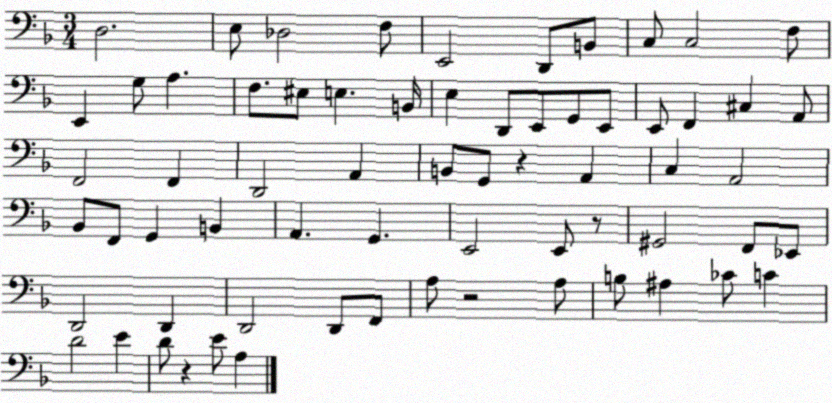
X:1
T:
M:3/4
L:1/8
K:F clef=bass
D,6 | E, _D,4 F, | E,,4 D,, =B,, | C, C,4 F, |
E,,2 G, A,3 | F,3/2 ^E, =E,3 =B,,/2 | E,2 D,, E,, G,, E,, | E,, F,,2 ^C,2 A,, |
F,,4 F,,2 | D,,4 A,,2 | =B,, G,, z2 A,,2 | C,2 A,,4 |
B,, F,, G,,2 =B,,2 | A,,3 G,,3 | E,,4 E,, z | ^G,,4 F,, _E,, |
D,,4 D,,2 | D,,4 D,, F,, | A, z4 A, | =B, ^A,2 _C =C2 |
D4 E2 | D z2 E A,2 |]